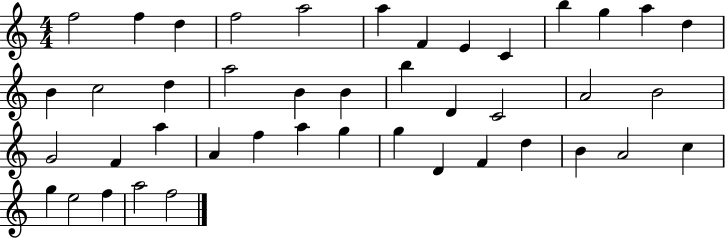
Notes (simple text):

F5/h F5/q D5/q F5/h A5/h A5/q F4/q E4/q C4/q B5/q G5/q A5/q D5/q B4/q C5/h D5/q A5/h B4/q B4/q B5/q D4/q C4/h A4/h B4/h G4/h F4/q A5/q A4/q F5/q A5/q G5/q G5/q D4/q F4/q D5/q B4/q A4/h C5/q G5/q E5/h F5/q A5/h F5/h